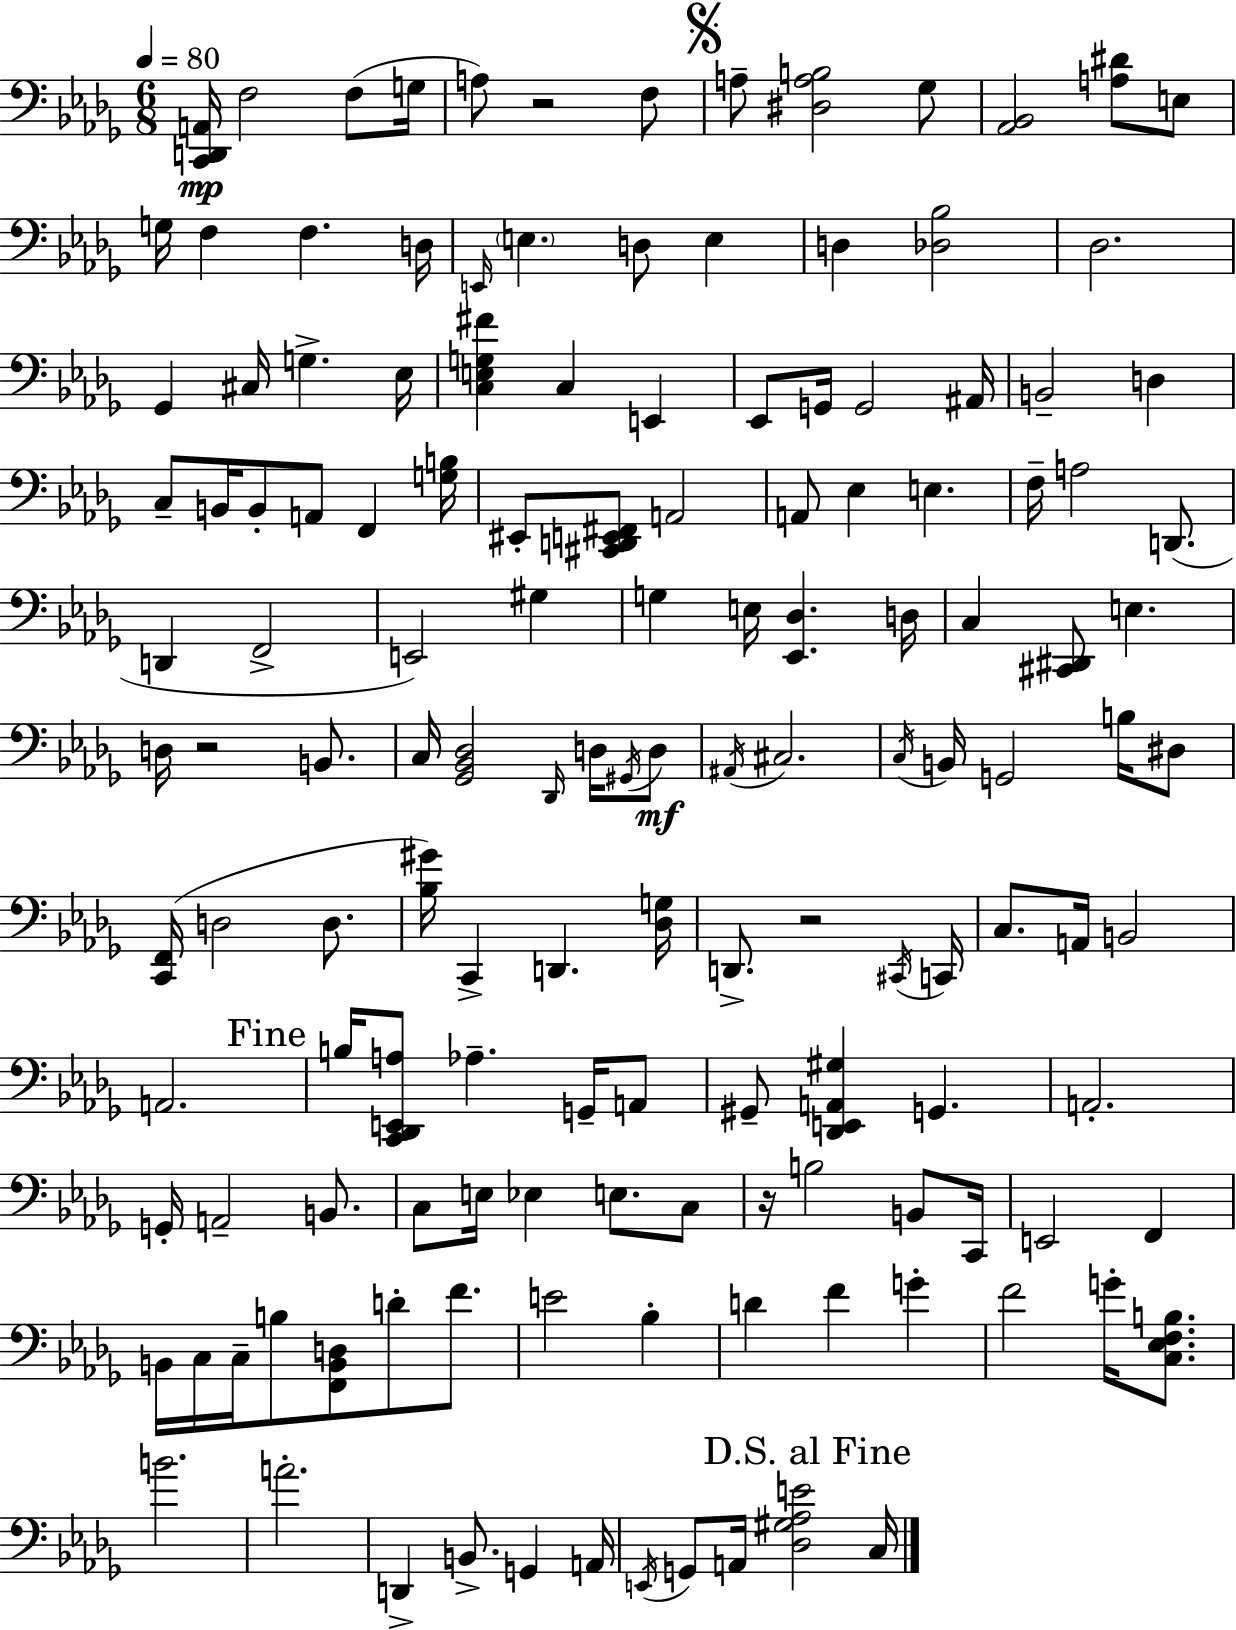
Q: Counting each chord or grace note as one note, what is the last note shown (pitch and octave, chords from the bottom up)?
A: C3